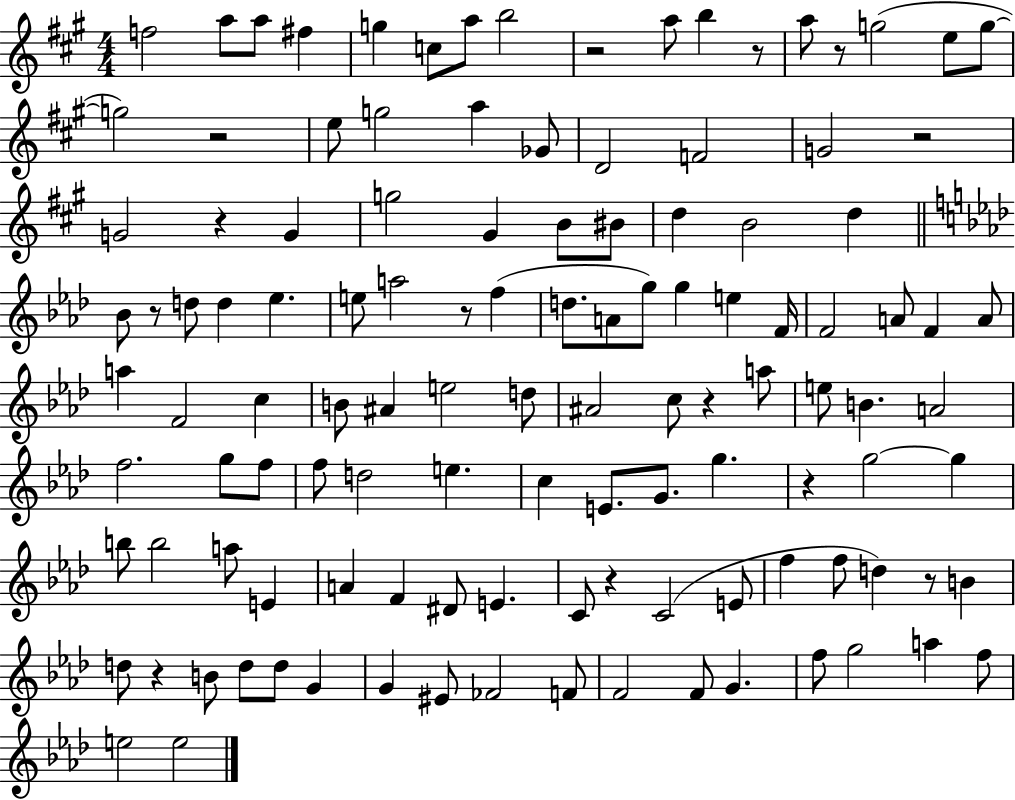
F5/h A5/e A5/e F#5/q G5/q C5/e A5/e B5/h R/h A5/e B5/q R/e A5/e R/e G5/h E5/e G5/e G5/h R/h E5/e G5/h A5/q Gb4/e D4/h F4/h G4/h R/h G4/h R/q G4/q G5/h G#4/q B4/e B#4/e D5/q B4/h D5/q Bb4/e R/e D5/e D5/q Eb5/q. E5/e A5/h R/e F5/q D5/e. A4/e G5/e G5/q E5/q F4/s F4/h A4/e F4/q A4/e A5/q F4/h C5/q B4/e A#4/q E5/h D5/e A#4/h C5/e R/q A5/e E5/e B4/q. A4/h F5/h. G5/e F5/e F5/e D5/h E5/q. C5/q E4/e. G4/e. G5/q. R/q G5/h G5/q B5/e B5/h A5/e E4/q A4/q F4/q D#4/e E4/q. C4/e R/q C4/h E4/e F5/q F5/e D5/q R/e B4/q D5/e R/q B4/e D5/e D5/e G4/q G4/q E#4/e Fb4/h F4/e F4/h F4/e G4/q. F5/e G5/h A5/q F5/e E5/h E5/h